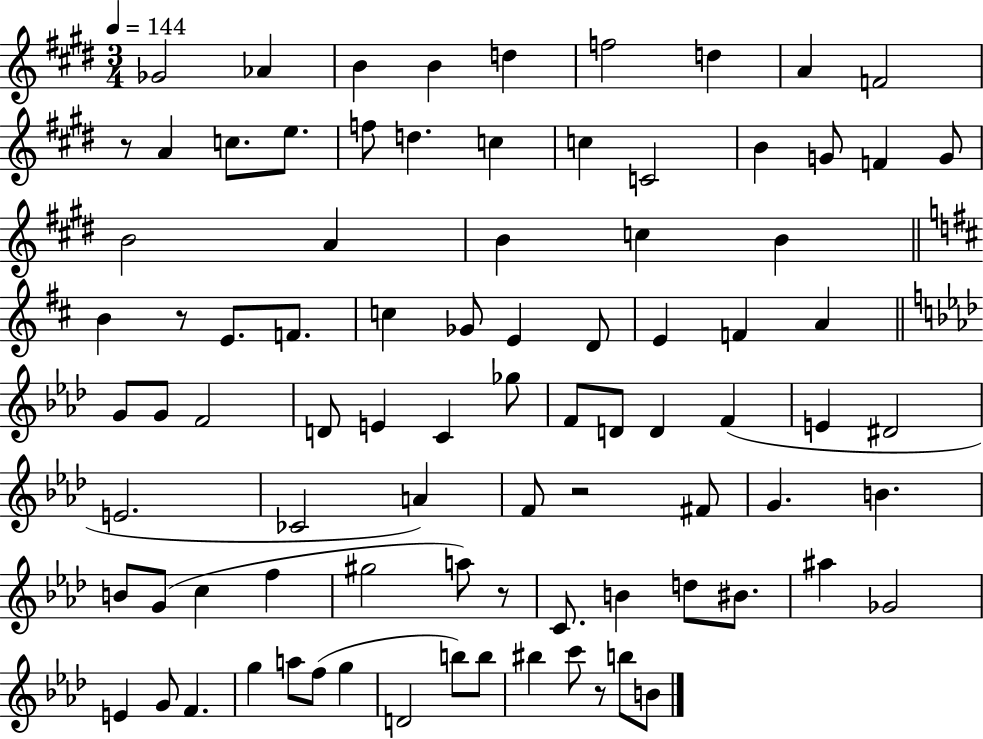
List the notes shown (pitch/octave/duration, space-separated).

Gb4/h Ab4/q B4/q B4/q D5/q F5/h D5/q A4/q F4/h R/e A4/q C5/e. E5/e. F5/e D5/q. C5/q C5/q C4/h B4/q G4/e F4/q G4/e B4/h A4/q B4/q C5/q B4/q B4/q R/e E4/e. F4/e. C5/q Gb4/e E4/q D4/e E4/q F4/q A4/q G4/e G4/e F4/h D4/e E4/q C4/q Gb5/e F4/e D4/e D4/q F4/q E4/q D#4/h E4/h. Cb4/h A4/q F4/e R/h F#4/e G4/q. B4/q. B4/e G4/e C5/q F5/q G#5/h A5/e R/e C4/e. B4/q D5/e B#4/e. A#5/q Gb4/h E4/q G4/e F4/q. G5/q A5/e F5/e G5/q D4/h B5/e B5/e B#5/q C6/e R/e B5/e B4/e